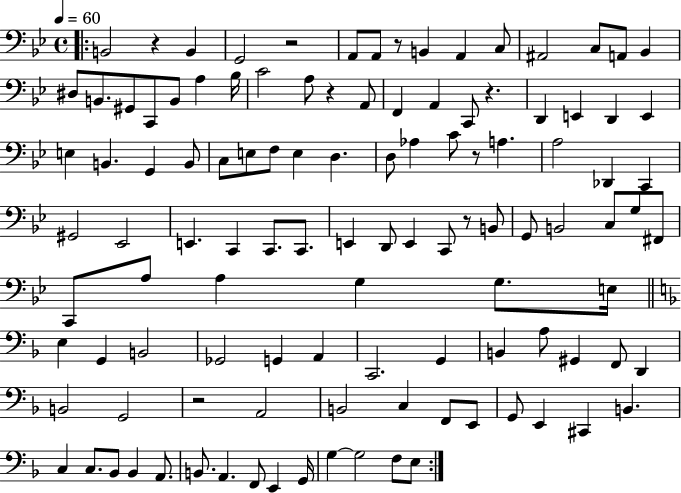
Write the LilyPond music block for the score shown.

{
  \clef bass
  \time 4/4
  \defaultTimeSignature
  \key bes \major
  \tempo 4 = 60
  \repeat volta 2 { \bar ".|:" b,2 r4 b,4 | g,2 r2 | a,8 a,8 r8 b,4 a,4 c8 | ais,2 c8 a,8 bes,4 | \break dis8 b,8. gis,8 c,8 b,8 a4 bes16 | c'2 a8 r4 a,8 | f,4 a,4 c,8 r4. | d,4 e,4 d,4 e,4 | \break e4 b,4. g,4 b,8 | c8 e8 f8 e4 d4. | d8 aes4 c'8 r8 a4. | a2 des,4 c,4 | \break gis,2 ees,2 | e,4. c,4 c,8. c,8. | e,4 d,8 e,4 c,8 r8 b,8 | g,8 b,2 c8 g8 fis,8 | \break c,8 a8 a4 g4 g8. e16 | \bar "||" \break \key f \major e4 g,4 b,2 | ges,2 g,4 a,4 | c,2. g,4 | b,4 a8 gis,4 f,8 d,4 | \break b,2 g,2 | r2 a,2 | b,2 c4 f,8 e,8 | g,8 e,4 cis,4 b,4. | \break c4 c8. bes,8 bes,4 a,8. | b,8. a,4. f,8 e,4 g,16 | g4~ g2 f8 e8 | }
}